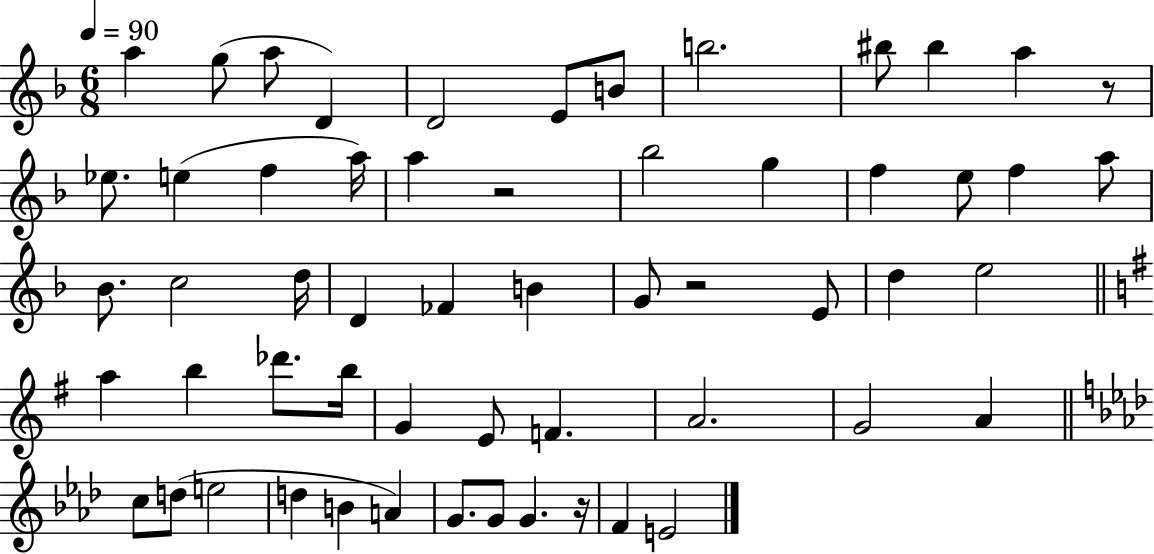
{
  \clef treble
  \numericTimeSignature
  \time 6/8
  \key f \major
  \tempo 4 = 90
  a''4 g''8( a''8 d'4) | d'2 e'8 b'8 | b''2. | bis''8 bis''4 a''4 r8 | \break ees''8. e''4( f''4 a''16) | a''4 r2 | bes''2 g''4 | f''4 e''8 f''4 a''8 | \break bes'8. c''2 d''16 | d'4 fes'4 b'4 | g'8 r2 e'8 | d''4 e''2 | \break \bar "||" \break \key g \major a''4 b''4 des'''8. b''16 | g'4 e'8 f'4. | a'2. | g'2 a'4 | \break \bar "||" \break \key aes \major c''8 d''8( e''2 | d''4 b'4 a'4) | g'8. g'8 g'4. r16 | f'4 e'2 | \break \bar "|."
}